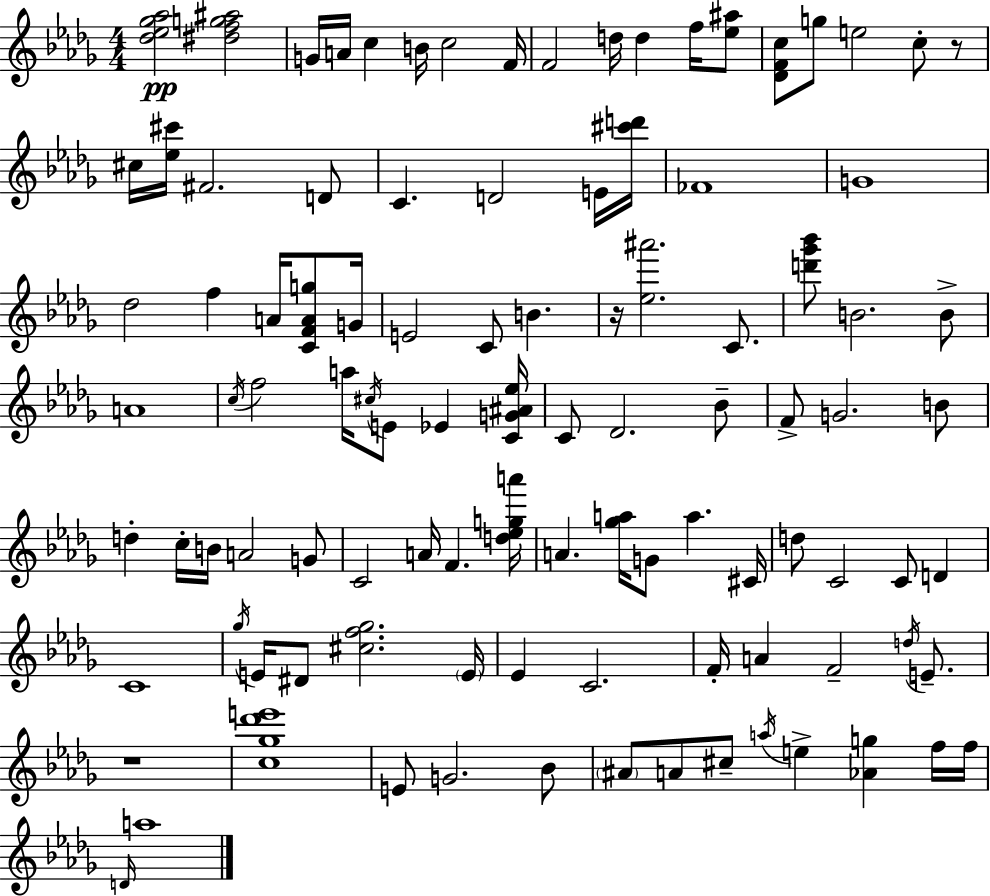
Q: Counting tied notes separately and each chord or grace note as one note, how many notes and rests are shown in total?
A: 102